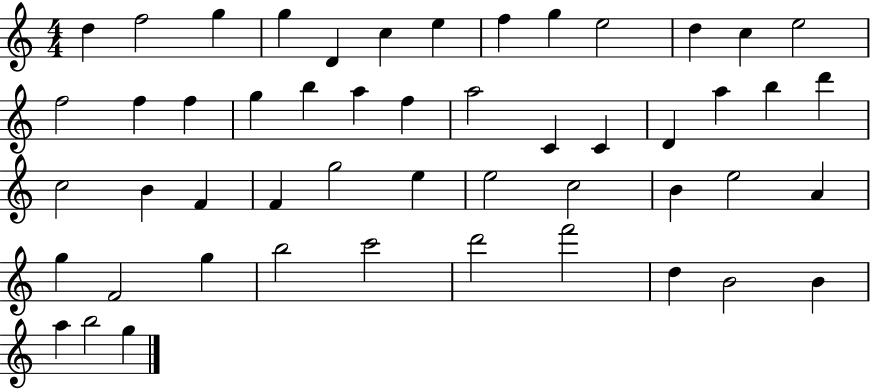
D5/q F5/h G5/q G5/q D4/q C5/q E5/q F5/q G5/q E5/h D5/q C5/q E5/h F5/h F5/q F5/q G5/q B5/q A5/q F5/q A5/h C4/q C4/q D4/q A5/q B5/q D6/q C5/h B4/q F4/q F4/q G5/h E5/q E5/h C5/h B4/q E5/h A4/q G5/q F4/h G5/q B5/h C6/h D6/h F6/h D5/q B4/h B4/q A5/q B5/h G5/q